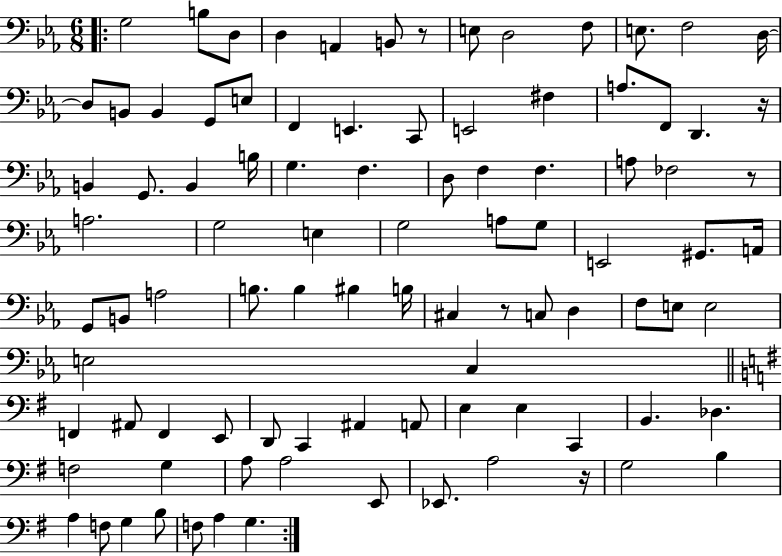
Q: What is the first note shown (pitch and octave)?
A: G3